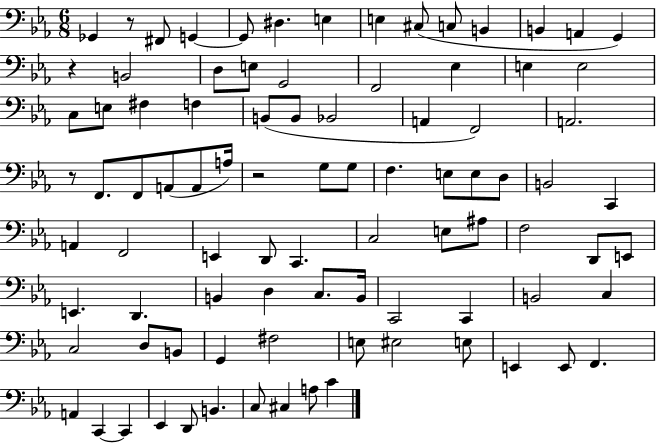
X:1
T:
M:6/8
L:1/8
K:Eb clef=bass
_G,,2 z ^F,, =G,,2- | G,, ^D,3 =E,2 | =E,2 (^C, =C, =B,,2 | =B,,2 =A,,2 G,,2) |
z2 =B,,4 | D, =E, G,,4 | F,,4 E,2 | =E,2 =E,4 |
C, =E, ^F,2 =F,2 | (=B,, =B,, _B,,4 | =A,,2 F,,4) | =A,,6 |
z F,,3/2 F,, (=A,, =A,, =A,/2) | z4 G, G, | F,3 =E, =E, D, | =B,,4 C,,2 |
=A,,2 F,,4 | =E,,2 D,, C,,3 | C,4 =E, ^A, | F,4 D,, =E,, |
=E,,3 D,,3 | =B,,2 D,2 C,3/2 =B,,/2 | C,,4 C,,2 | =B,,4 C,2 |
C,4 D, =B,, | G,,2 ^F,4 | =E, ^E,4 =E, | =E,,2 =E,, F,,3 |
=A,,2 C,,2- C,,2 | E,,2 D,, =B,,3 | C, ^C,2 =A, =C2 |]